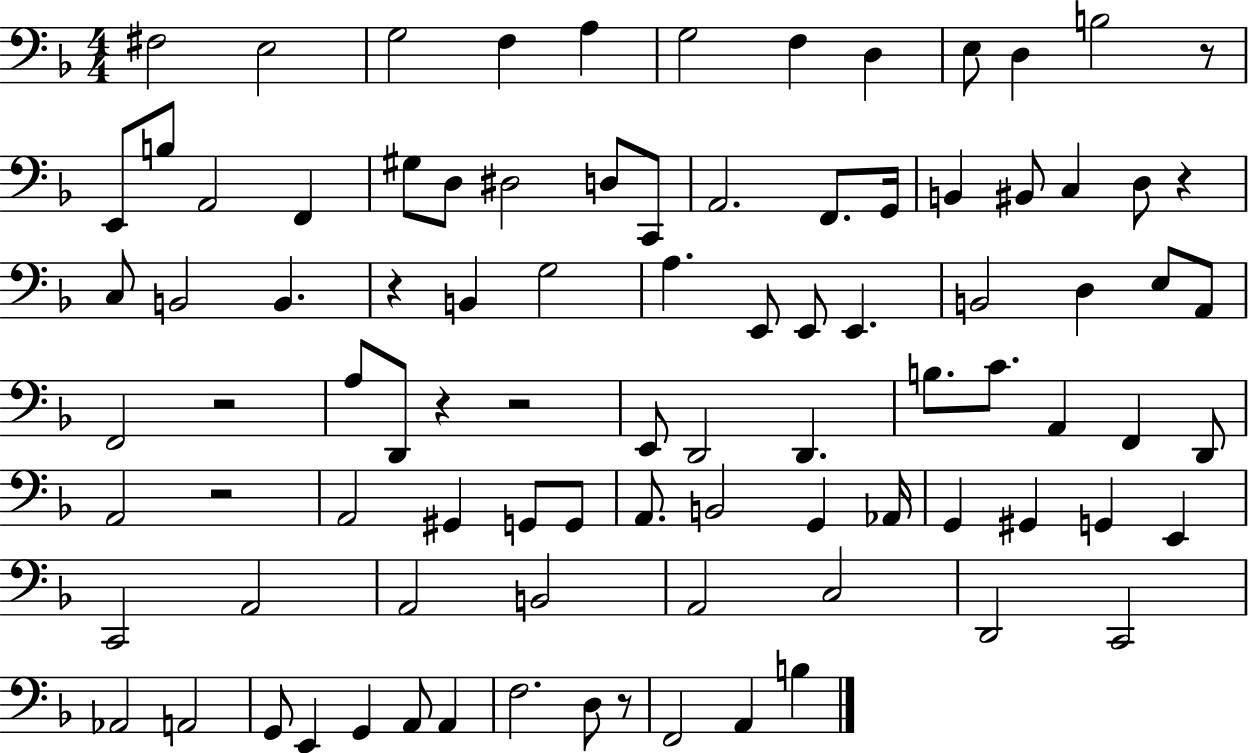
X:1
T:
M:4/4
L:1/8
K:F clef=bass
^F,4 E,4 | G,4 F,2 A,2 | G,4 F,2 D,2 | E, D,2 =B,4 z |
E,, =B, A,,4 F,,2 | ^G, D, ^D,4 =D, C,, | A,,6 F,,3/2 G,,/2 | =B,,2 ^B,, C,2 D, z2 |
C, =B,,4 =B,,3 | z2 =B,,2 G,4 | A,3 E,, E,, E,,3 | =B,,4 D,2 E, A,, |
F,,4 z4 | A, D,, z2 z4 | E,, D,,4 D,,3 | =B,3/2 C3/2 A,,2 F,,2 D,, |
A,,4 z4 | A,,4 ^G,,2 =G,, =G,, | A,,3/2 =B,,4 G,,2 _A,,/2 | G,,2 ^G,,2 =G,,2 E,,2 |
C,,4 A,,4 | A,,4 =B,,4 | A,,4 C,4 | D,,4 C,,4 |
_A,,4 =A,,4 | G,, E,,2 G,,2 A,, A,,2 | F,6 D, z | F,,4 A,,2 =B,2 |]